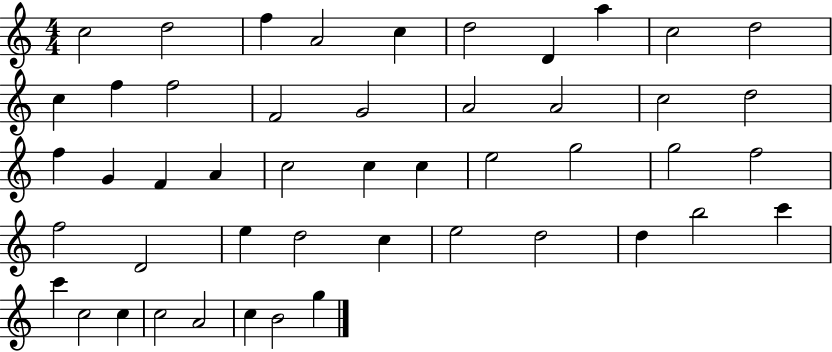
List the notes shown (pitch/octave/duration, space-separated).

C5/h D5/h F5/q A4/h C5/q D5/h D4/q A5/q C5/h D5/h C5/q F5/q F5/h F4/h G4/h A4/h A4/h C5/h D5/h F5/q G4/q F4/q A4/q C5/h C5/q C5/q E5/h G5/h G5/h F5/h F5/h D4/h E5/q D5/h C5/q E5/h D5/h D5/q B5/h C6/q C6/q C5/h C5/q C5/h A4/h C5/q B4/h G5/q